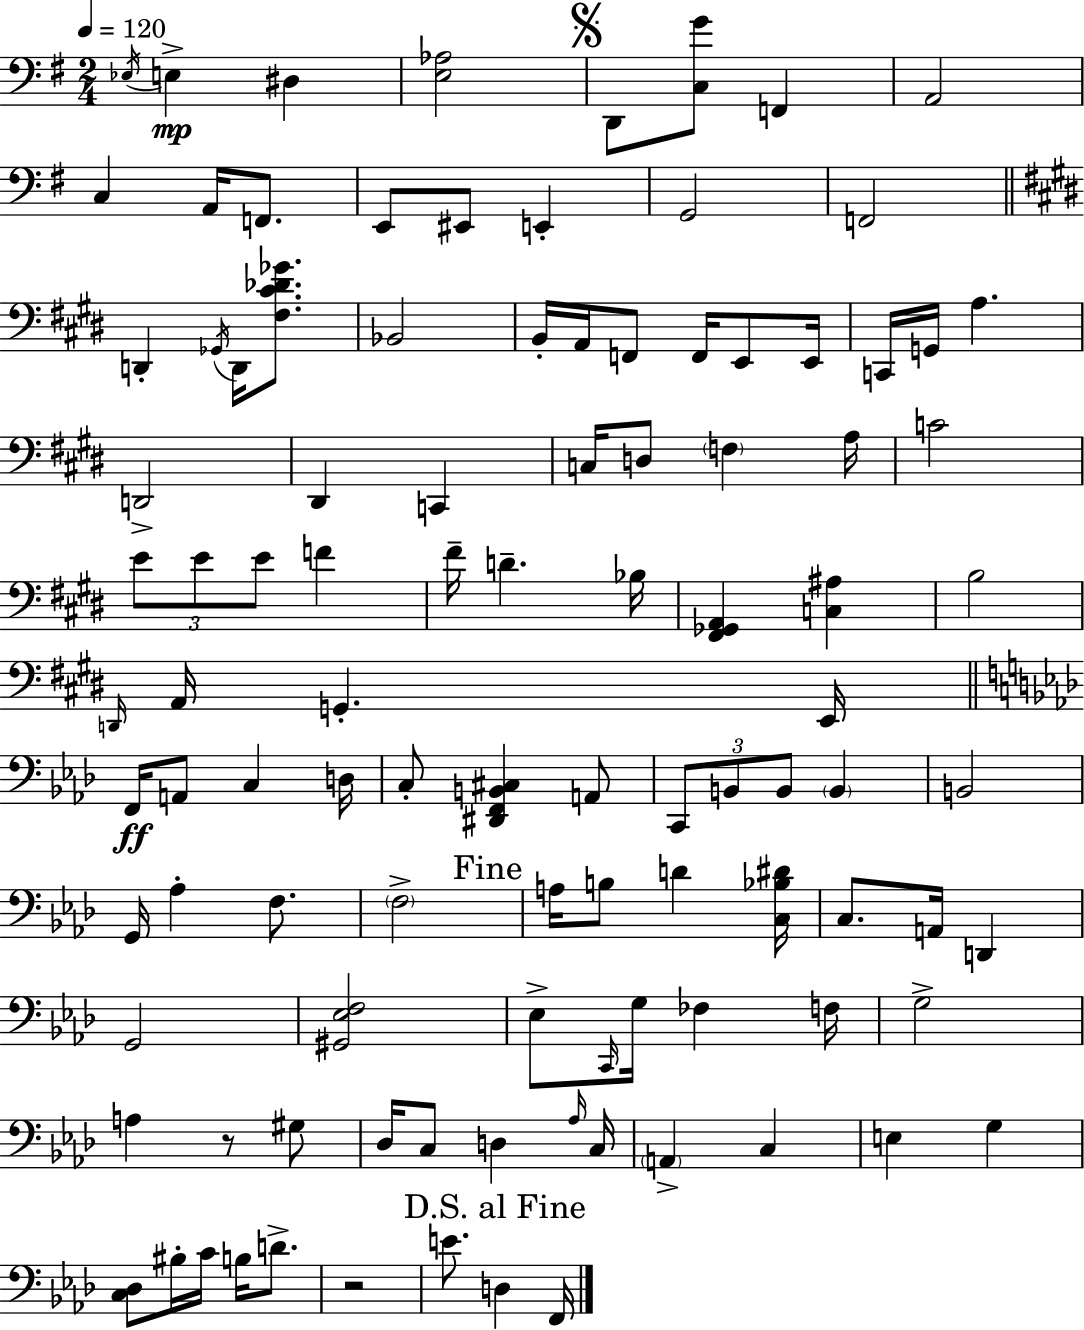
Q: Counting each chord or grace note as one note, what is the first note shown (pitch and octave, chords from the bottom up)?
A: Eb3